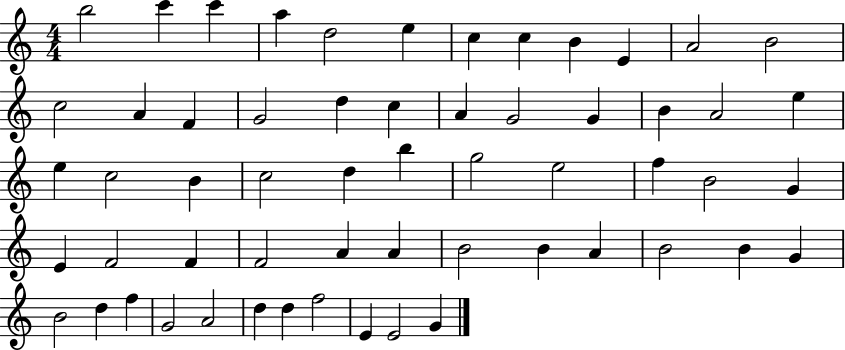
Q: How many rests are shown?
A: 0